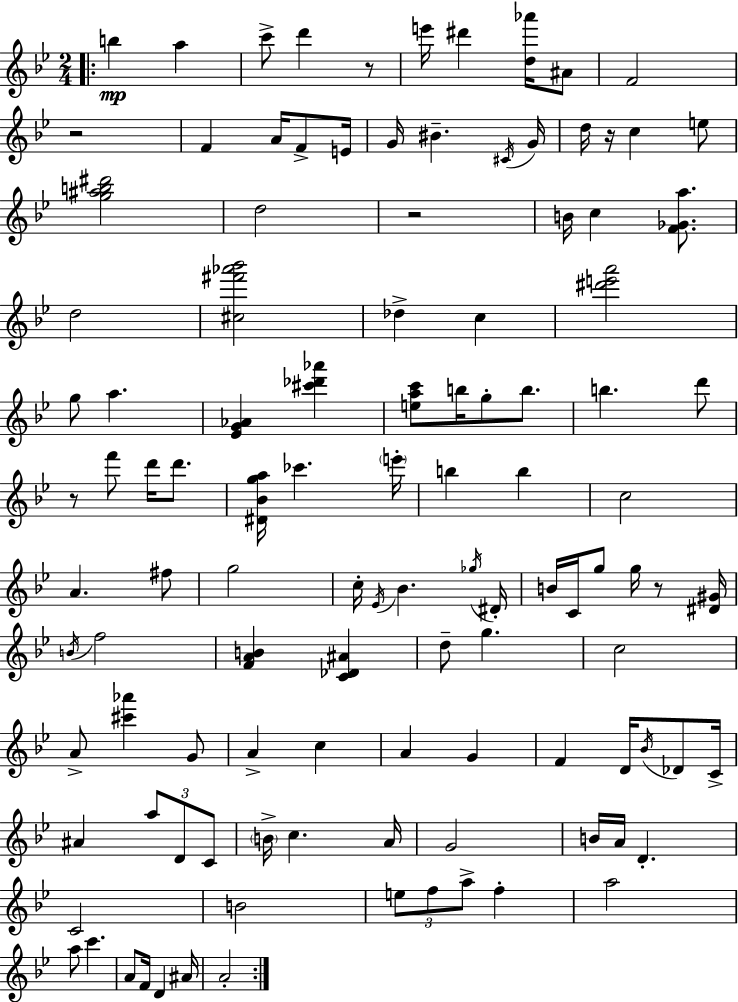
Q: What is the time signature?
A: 2/4